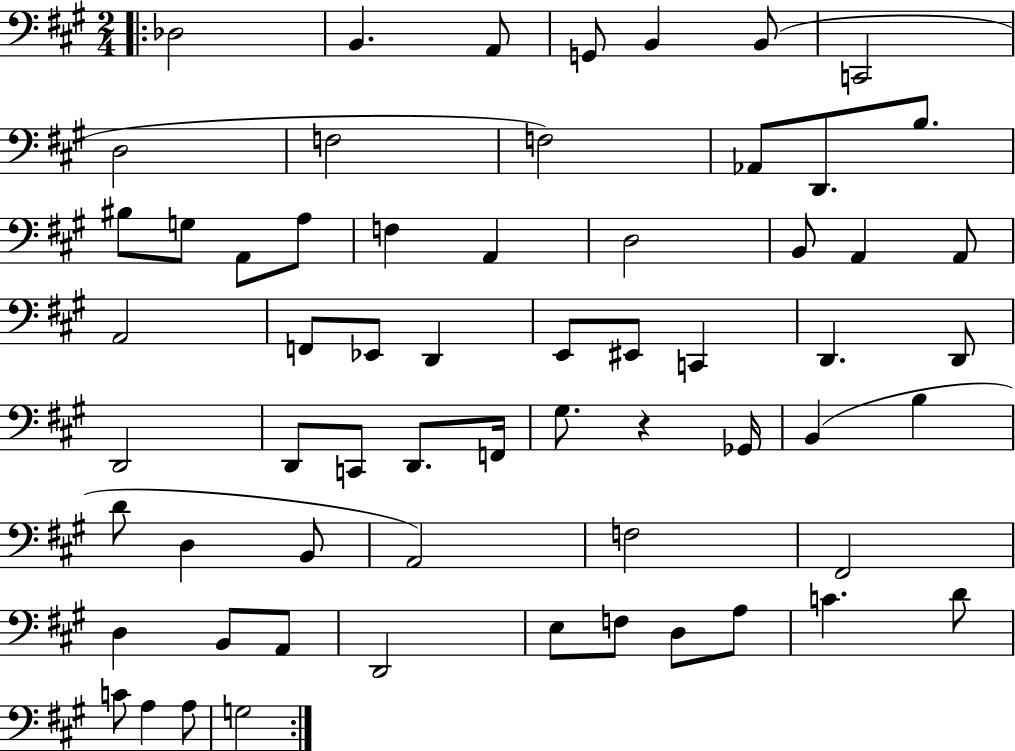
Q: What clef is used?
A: bass